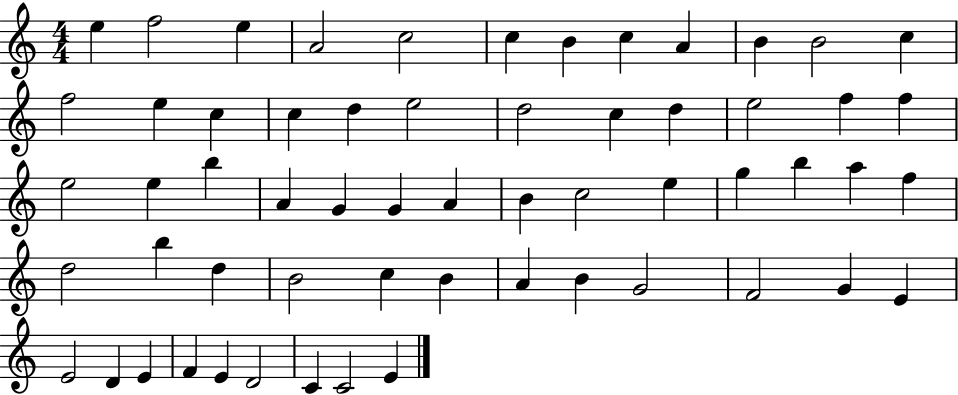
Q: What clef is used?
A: treble